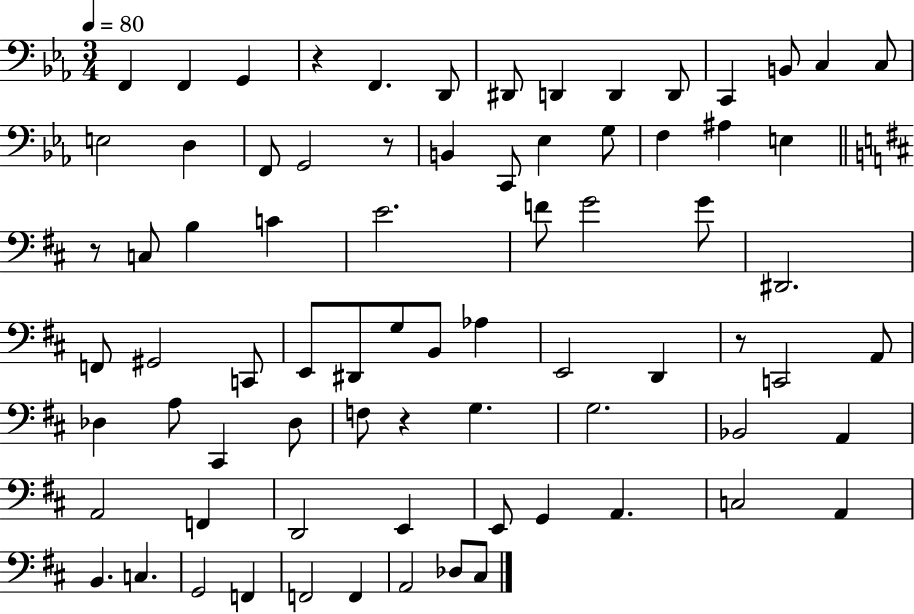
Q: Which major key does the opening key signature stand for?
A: Eb major